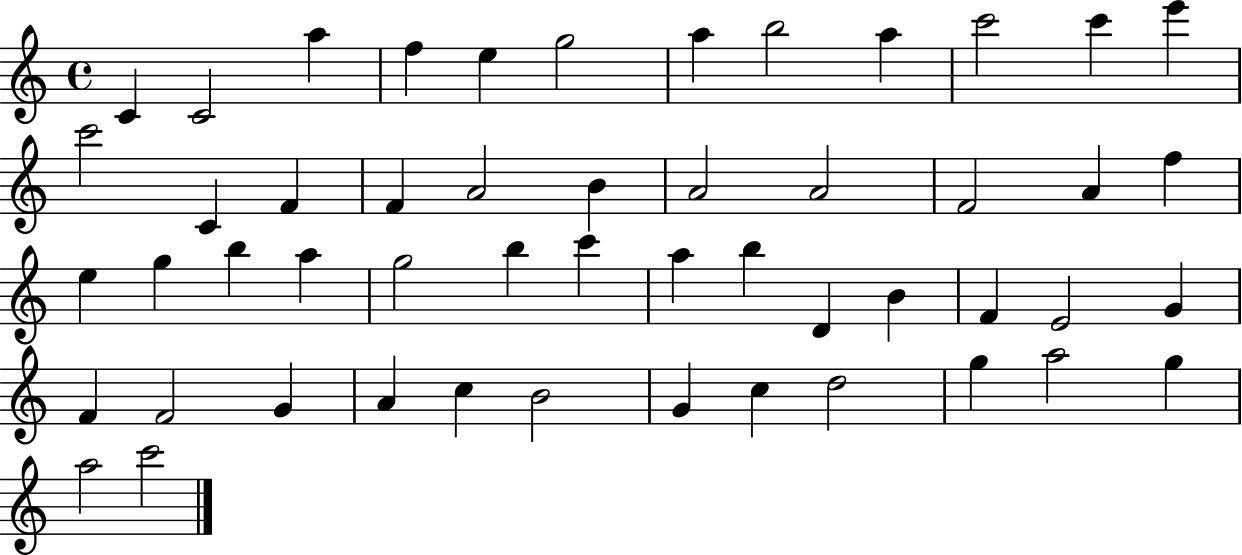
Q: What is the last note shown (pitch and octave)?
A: C6